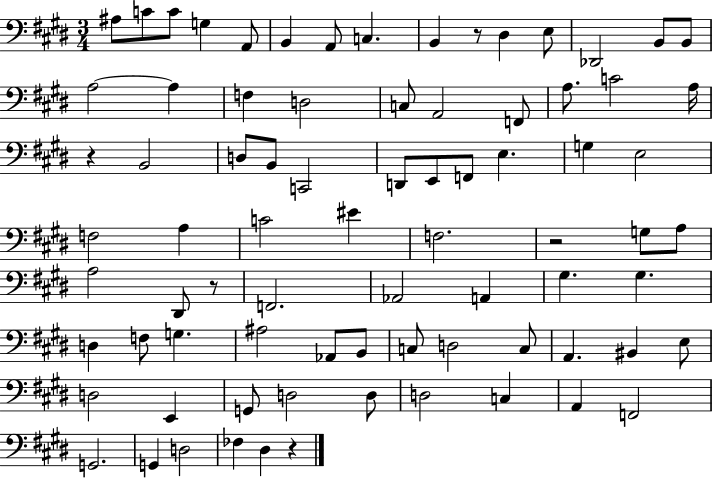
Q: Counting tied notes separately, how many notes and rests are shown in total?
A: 79